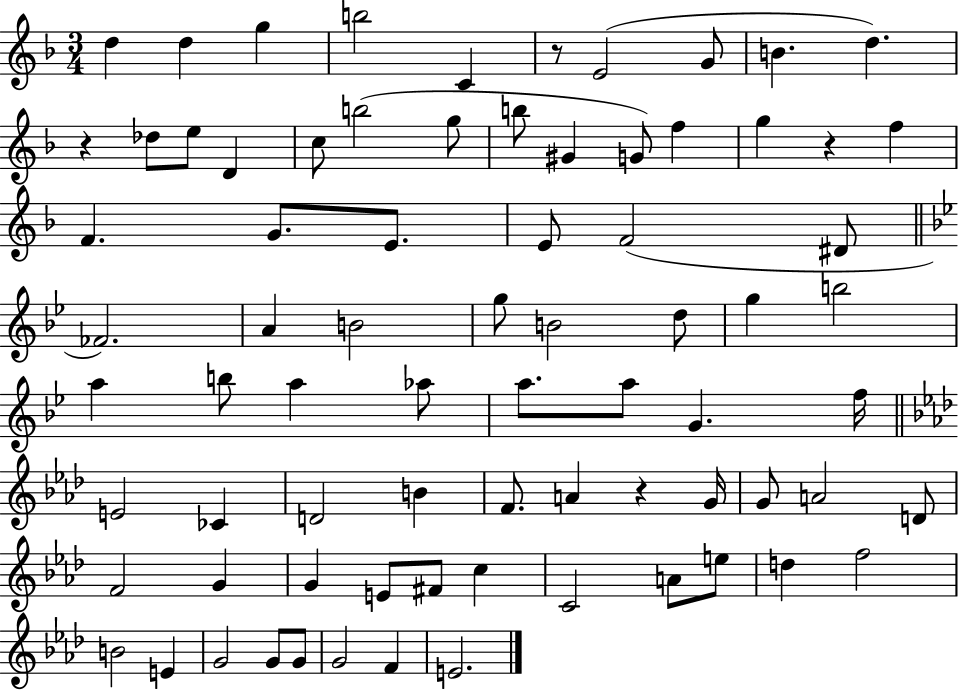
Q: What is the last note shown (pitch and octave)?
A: E4